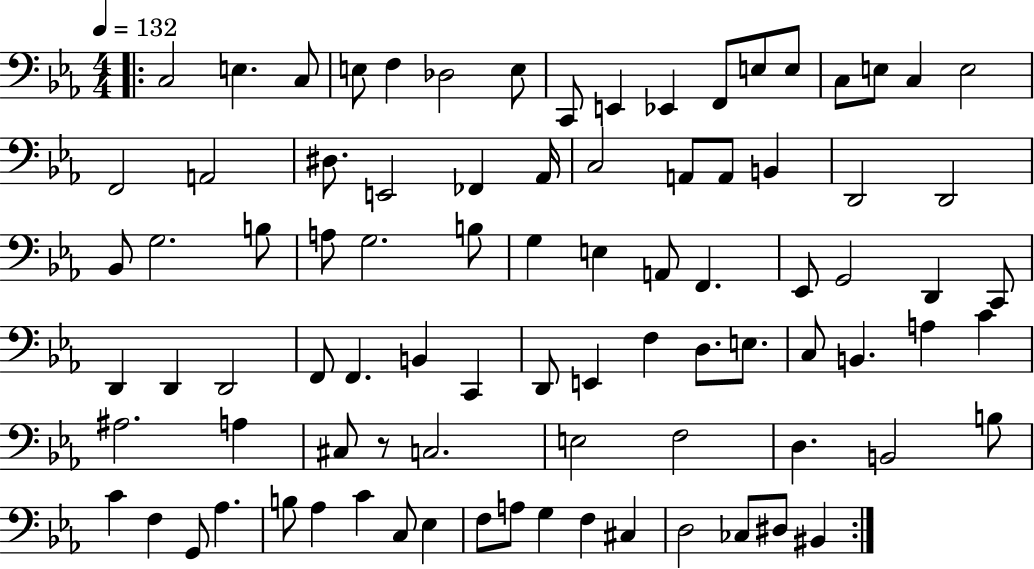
X:1
T:
M:4/4
L:1/8
Q:1/4=132
K:Eb clef=bass
|: C,4 =E,3 C, | =E, F,2 _D,4 =E, | C,, =E,,2 _E,,2 F,, =E, =E, | C, =E, C,2 =E,4 |
F,,4 =A,,4 | ^D,3/2 =E,,4 _F,,2 A,,/2 | C,4 =A,, =A,, =B,,2 | D,,4 D,,4 |
B,, G,6 =B, | =A, G,6 =B, | G,2 =E,2 =A,, F,,3 | E,, G,,4 D,,2 C,, |
D,,2 D,,2 D,,4 | F,, F,,3 =B,,2 C,,2 | D,, =E,,2 F,2 D,3/2 =E,3/2 | C, =B,,3 =A,2 C2 |
^A,6 =A,2 | ^C, z =C,6 | =E,4 F,4 | D,3 =B,,4 =B, |
C2 F,2 G,, A,3 | =B, A,2 C2 C, E,2 | F, =A, G,2 F,2 ^C,2 | D,4 _C, ^D, ^B,,2 :|